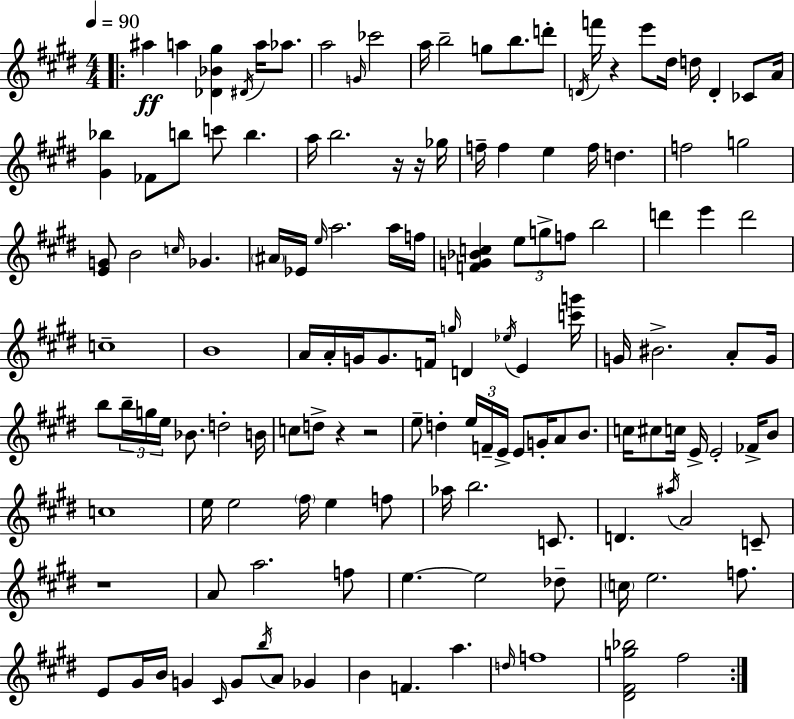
X:1
T:
M:4/4
L:1/8
Q:1/4=90
K:E
|: !ff!^a2 =a2 [_D_Bg]2 {/^D/2} =a/2 _a3/2 | a4 {=G/2} _c'4 | a/2 !tenuto!b4 =g b3/2 .=d' | {/=D/2} =f'/2 z2 e' ^d/2 =d/2 .=D2 _C A/2 |
[G_b]2 _F =b =c' =b3 | a/2 b6 z/2 z/2 _g/2 | !tenuto!=f/2 =f2 e2 =f/2 =d3 | =f4 =g4 |
[E=G] B4 {=c/2} _G3 | ^A/2 _E/2 {=e/2} =a6 =a/2 =f/2 | [=F=G_B=c]2 (3e !accent!=g =f =b4 | =d'2 e'2 =d'4 |
!tenuto!=c8 | B8 | A/2 .A/2 =G/2 =G3/2 =F/2 {=g/2} =D2 {/_e/2} =E2 [=c'=g']/2 | =G/2 !accent!^B6 .A =G/2 |
b (3!tenuto!b/2 =g/2 e/2 _B3/2 .=d4 =B/2 | =c !accent!=d z2 z4 | !tenuto!e .=d2 (3e/2 !tenuto!=F/2 !accent!E/2 E .=G/2 A B3/2 | =c/2 ^c =c/2 !accent!E/2 .E4 !accent!_F/2 B |
=c8 | e/2 e4 f/2 e2 =f | _a/2 b6 =C3/2 | =D3 {/^a/2} =A4 !tenuto!=C |
z8 | A a6 =f | e3- e4 !tenuto!_d | =c/2 e6 =f3/2 |
E G/2 B/2 =G2 {C/2} =G {/b/2} A _G2 | B2 =F3 a3 | {=d/2} =f8 | [DF=g_b]4 f4 :|